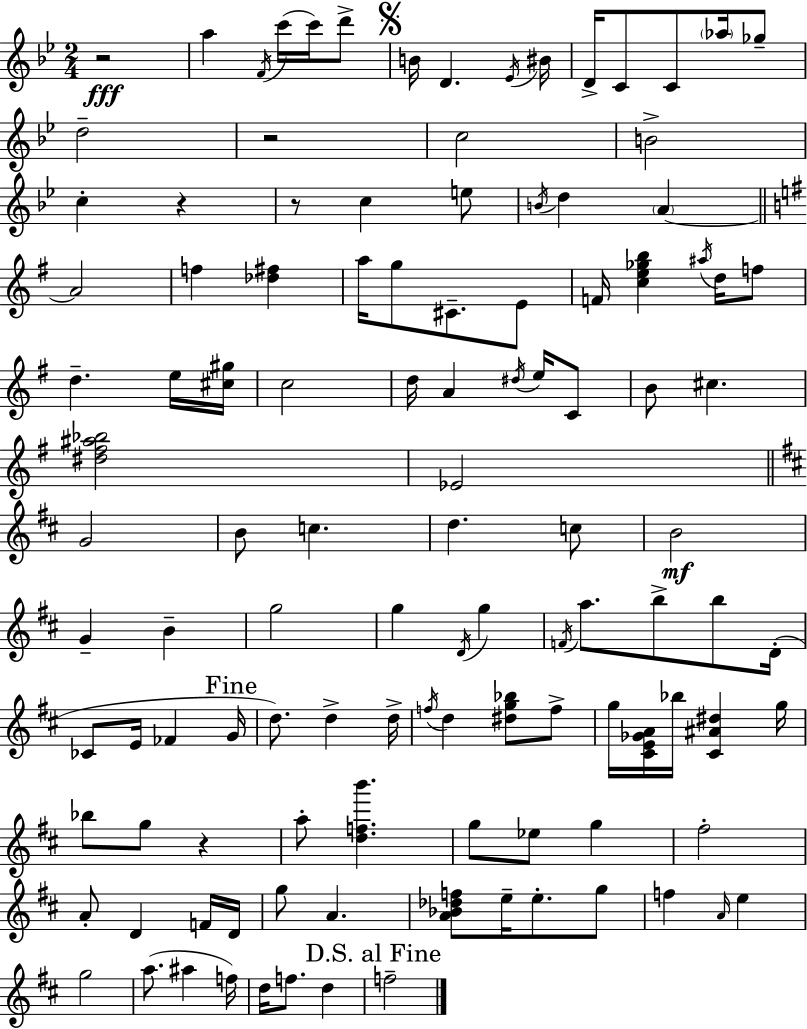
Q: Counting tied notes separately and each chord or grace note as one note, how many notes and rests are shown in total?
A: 115